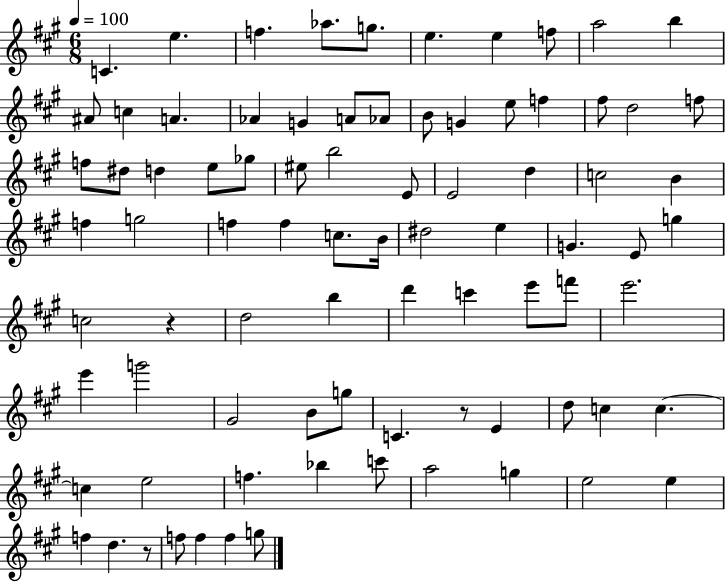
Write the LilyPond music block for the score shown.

{
  \clef treble
  \numericTimeSignature
  \time 6/8
  \key a \major
  \tempo 4 = 100
  c'4. e''4. | f''4. aes''8. g''8. | e''4. e''4 f''8 | a''2 b''4 | \break ais'8 c''4 a'4. | aes'4 g'4 a'8 aes'8 | b'8 g'4 e''8 f''4 | fis''8 d''2 f''8 | \break f''8 dis''8 d''4 e''8 ges''8 | eis''8 b''2 e'8 | e'2 d''4 | c''2 b'4 | \break f''4 g''2 | f''4 f''4 c''8. b'16 | dis''2 e''4 | g'4. e'8 g''4 | \break c''2 r4 | d''2 b''4 | d'''4 c'''4 e'''8 f'''8 | e'''2. | \break e'''4 g'''2 | gis'2 b'8 g''8 | c'4. r8 e'4 | d''8 c''4 c''4.~ | \break c''4 e''2 | f''4. bes''4 c'''8 | a''2 g''4 | e''2 e''4 | \break f''4 d''4. r8 | f''8 f''4 f''4 g''8 | \bar "|."
}